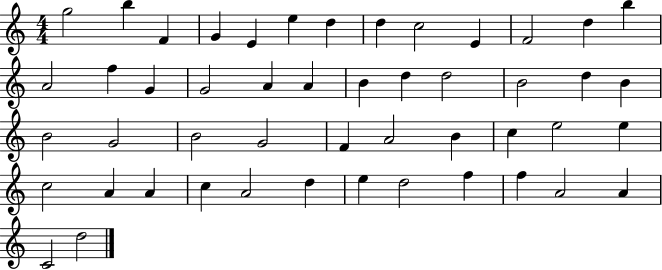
X:1
T:
M:4/4
L:1/8
K:C
g4 b2 F2 | G2 E2 e2 d2 | d2 c4 E2 | F4 d2 b2 |
A4 f2 G2 | G4 A2 A2 | B2 d2 d4 | B4 d2 B2 |
B4 G4 | B4 G4 | F2 A4 B2 | c2 e4 e2 |
c4 A2 A2 | c2 A4 d2 | e2 d4 f2 | f2 A4 A2 |
C4 d4 |]